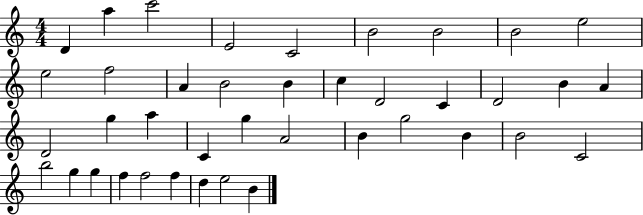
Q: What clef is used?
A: treble